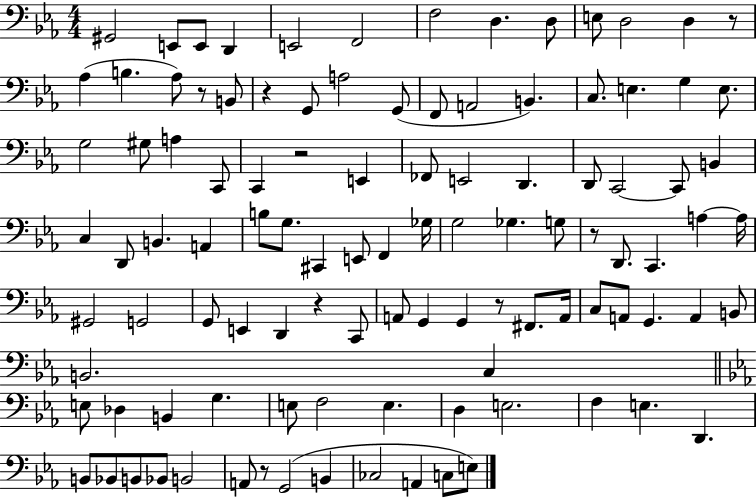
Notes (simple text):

G#2/h E2/e E2/e D2/q E2/h F2/h F3/h D3/q. D3/e E3/e D3/h D3/q R/e Ab3/q B3/q. Ab3/e R/e B2/e R/q G2/e A3/h G2/e F2/e A2/h B2/q. C3/e. E3/q. G3/q E3/e. G3/h G#3/e A3/q C2/e C2/q R/h E2/q Fb2/e E2/h D2/q. D2/e C2/h C2/e B2/q C3/q D2/e B2/q. A2/q B3/e G3/e. C#2/q E2/e F2/q Gb3/s G3/h Gb3/q. G3/e R/e D2/e. C2/q. A3/q A3/s G#2/h G2/h G2/e E2/q D2/q R/q C2/e A2/e G2/q G2/q R/e F#2/e. A2/s C3/e A2/e G2/q. A2/q B2/e B2/h. C3/q E3/e Db3/q B2/q G3/q. E3/e F3/h E3/q. D3/q E3/h. F3/q E3/q. D2/q. B2/e Bb2/e B2/e Bb2/e B2/h A2/e R/e G2/h B2/q Cb3/h A2/q C3/e E3/e